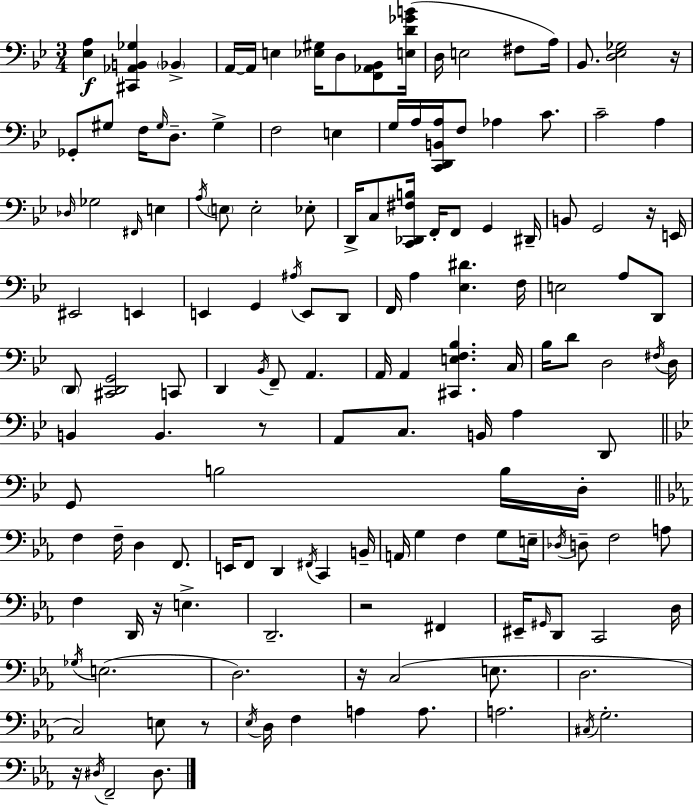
{
  \clef bass
  \numericTimeSignature
  \time 3/4
  \key bes \major
  <ees a>4\f <cis, aes, b, ges>4 \parenthesize bes,4-> | a,16~ a,16 e4 <ees gis>16 d8 <f, aes, bes,>8 <e d' ges' b'>16( | d16 e2 fis8 a16) | bes,8. <d ees ges>2 r16 | \break ges,8-. gis8 f16 \grace { gis16 } d8.-- gis4-> | f2 e4 | g16 a16 <c, d, b, a>16 f8 aes4 c'8. | c'2-- a4 | \break \grace { des16 } ges2 \grace { fis,16 } e4 | \acciaccatura { a16 } \parenthesize e8 e2-. ees8-. | d,16-> c8 <c, des, fis b>16 f,16-. f,8 g,4 dis,16-- | b,8 g,2 r16 e,16 | \break eis,2 e,4 | e,4 g,4 \acciaccatura { ais16 } e,8 d,8 | f,16 a4 <ees dis'>4. f16 | e2 a8 d,8 | \break \parenthesize d,8 <cis, d, g,>2 c,8 | d,4 \acciaccatura { bes,16 } f,8-- a,4. | a,16 a,4 <cis, e f bes>4. c16 | bes16 d'8 d2 \acciaccatura { fis16 } d16 | \break b,4 b,4. r8 | a,8 c8. b,16 a4 d,8 | \bar "||" \break \key bes \major g,8 b2 b16 d16-. | \bar "||" \break \key c \minor f4 f16-- d4 f,8. | e,16 f,8 d,4 \acciaccatura { fis,16 } c,4 b,16-- | a,16 g4 f4 g8 e16-- | \acciaccatura { des16 } d8-- f2 a8 | \break f4 d,16 r16 e4.-> | d,2.-- | r2 fis,4 | eis,16-- \grace { gis,16 } d,8 c,2 d16 | \break \acciaccatura { ges16 }( e2. | d2.) | r16 c2( e8. | d2. | \break c2) e8 r8 | \acciaccatura { ees16 } d16 f4 a4 a8. | a2. | \acciaccatura { cis16 } g2.-. | \break r16 \acciaccatura { dis16 } f,2-- dis8. | \bar "|."
}